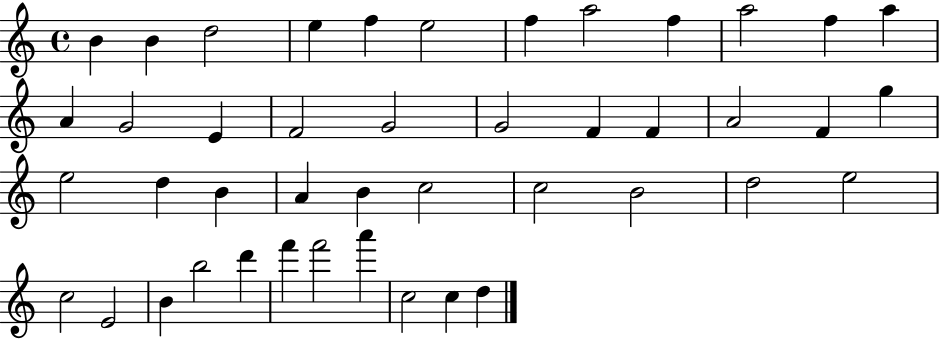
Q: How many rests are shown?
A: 0